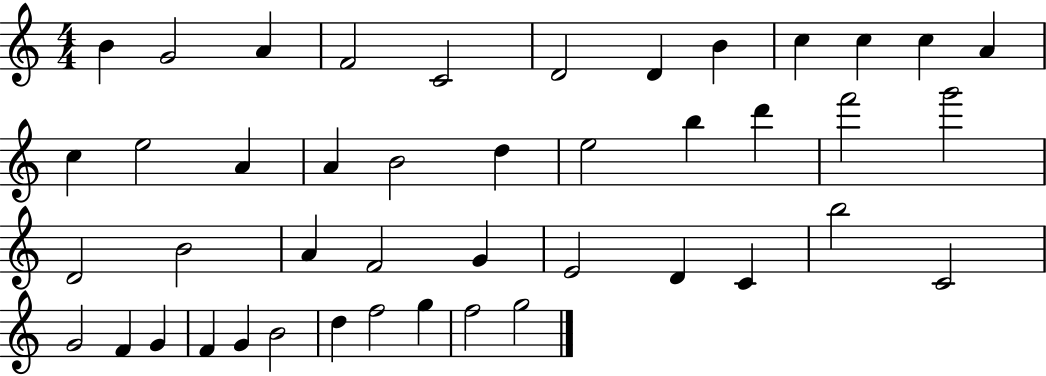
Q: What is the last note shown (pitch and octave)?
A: G5